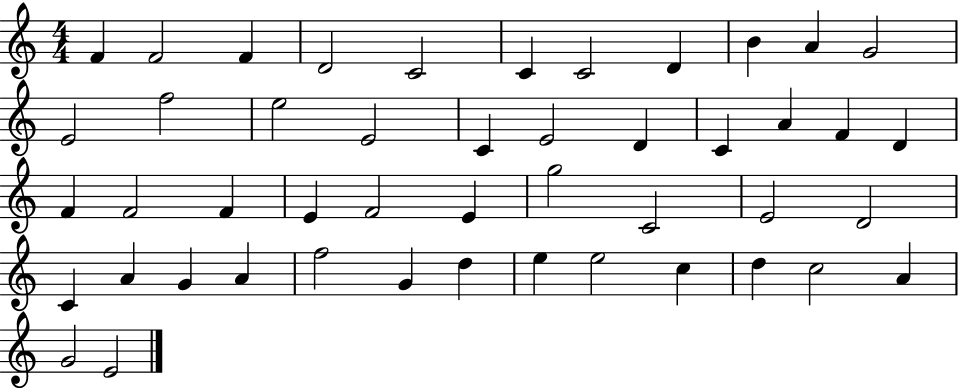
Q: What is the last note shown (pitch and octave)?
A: E4